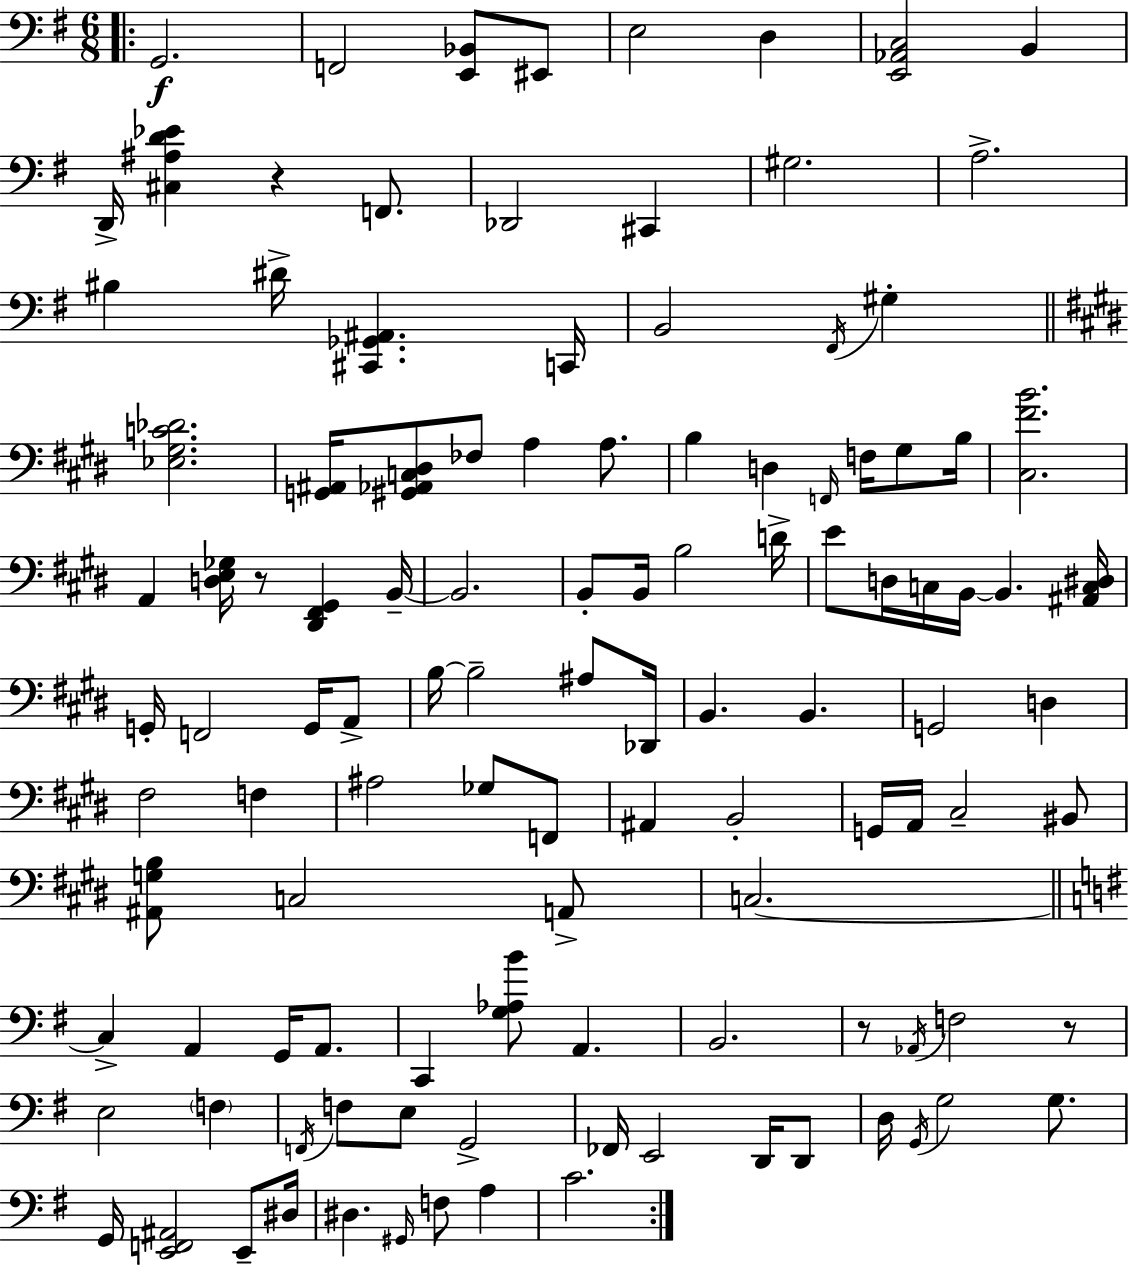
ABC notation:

X:1
T:
M:6/8
L:1/8
K:Em clef=bass
|: !f!G,,6 | =F,,4 [E,,_B,,] ^E,, | E,4 D,2 | [E,,_A,,C,]4 B,,2 |
!accent!D,,/2 [^C,^A,D_E]2 z2 =F,,3/2 | _D,,4 ^C,,2 | ^G,6 | !accent!A,6 |
^B,2 !accent!^D/2 [^C,,_G,,^A,,]3 =C,,/2 | B,,4 {/F,,/2} .^G,2 ||
K:E clef=bass
[_E,G,=C_D]6 | [=G,,^A,,]/2 [^G,,_A,,=C,D,] _F, =A,2 =A,3/2 | B,2 =D,2 {=F,,/2} =F,/2 G, B,/2 | [C,FB]6 |
A,,2 [=D,E,_G,]/2 z [^D,,F,,^G,,]2 !tenuto!B,,/2- | B,,6 | .B,, B,,/2 B,4 !accent!=D/2 | E =D,/2 =C,/2 B,,/2- B,,3 [^A,,=C,^D,]/2 |
.=G,,/2 =F,,4 =G,,/2 !accent!A,, | B,/2- !tenuto!B,4 ^A, _D,,/2 | B,,3 B,,3 | =G,,4 =D,2 |
F,4 =F,2 | ^A,4 _G, =F,, | ^A,,2 .B,,4 | =G,,/2 A,,/2 !tenuto!C,4 ^B,, |
[^A,,=G,B,] =C,4 !accent!=A,, | =C,6- ||
K:G clef=bass
!accent!C,2 A,,2 G,,/2 A,,3/2 | C,,2 [G,_A,B] =A,,3 | B,,6 | z {/_A,,/2} =F,4 z |
E,4 =F,2 | {/=F,,/2} =F, E, !accent!G,,4 | _F,,/2 E,,4 D,,/2 D,, | D,/2 {/G,,/2} G,4 G,3/2 |
G,,/2 [E,,=F,,^A,,]4 !tenuto!E,, ^D,/2 | ^D,3 {^G,,/2} =F, A,2 | C6 :|